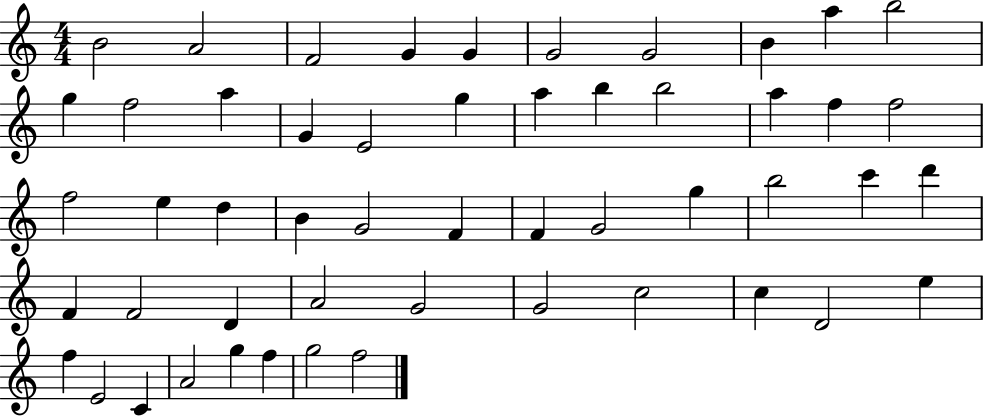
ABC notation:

X:1
T:
M:4/4
L:1/8
K:C
B4 A4 | F4 G2 G2 | G4 G4 | B2 a2 b4 |
g2 f4 a2 | G2 E4 g2 | a2 b2 b4 | a2 f2 f4 |
f4 e2 d2 | B2 G4 F2 | F2 G4 g2 | b4 c'2 d'2 |
F2 F4 D2 | A4 G4 | G4 c4 | c2 D4 e2 |
f2 E4 C2 | A4 g2 f2 | g4 f4 |]